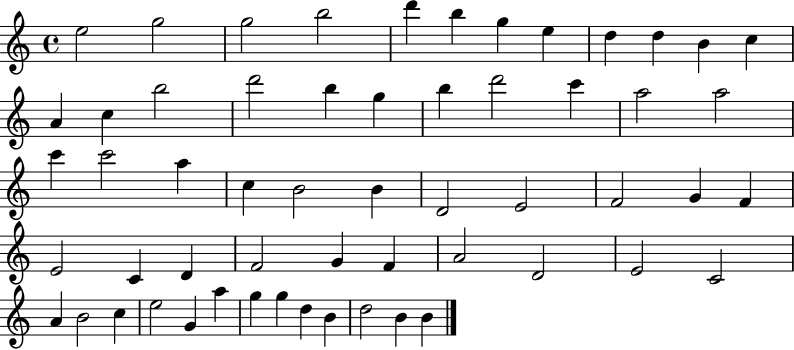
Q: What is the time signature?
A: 4/4